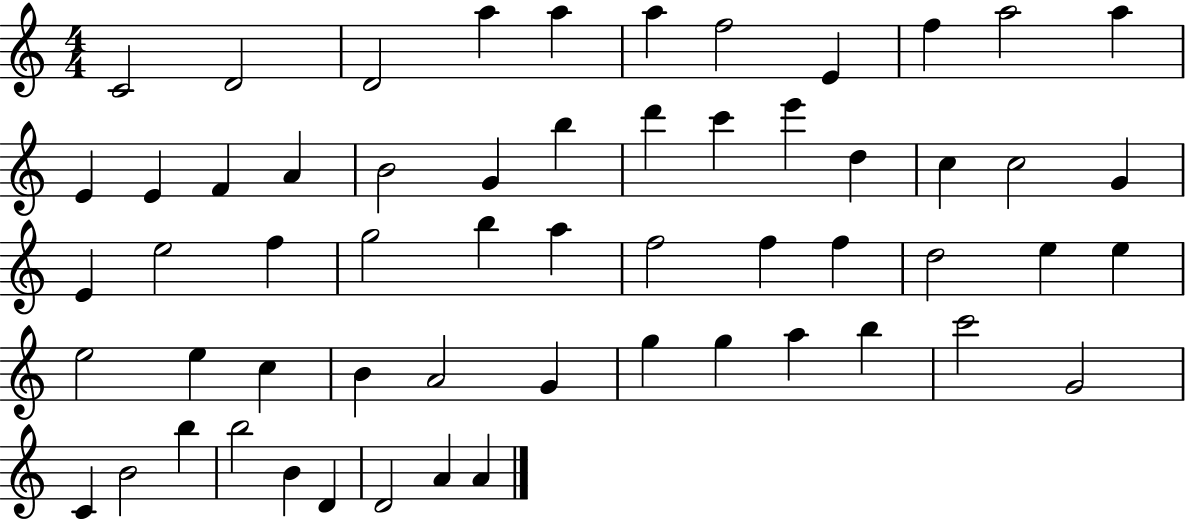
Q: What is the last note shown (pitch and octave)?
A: A4